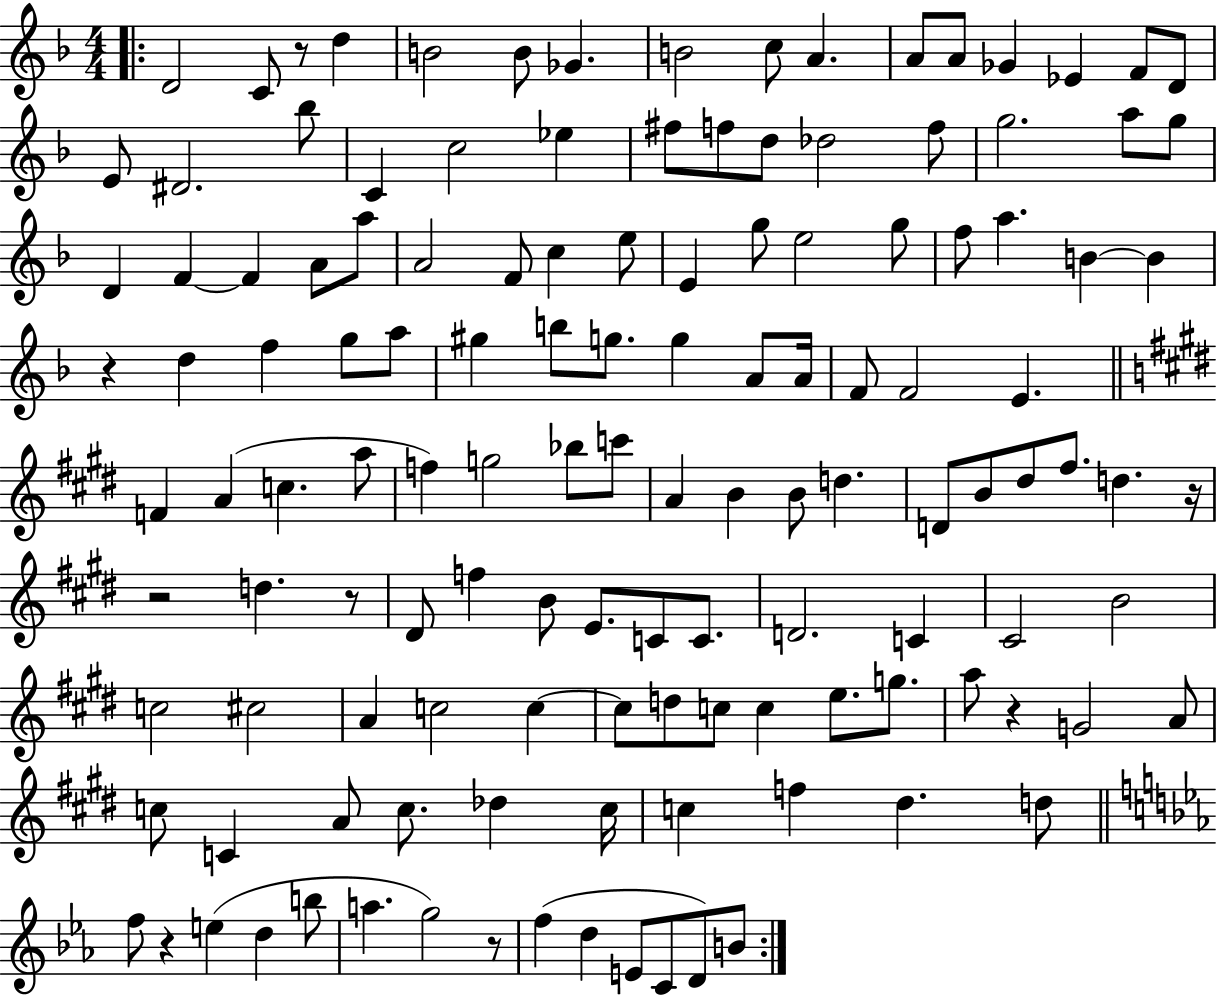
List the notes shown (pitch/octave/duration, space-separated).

D4/h C4/e R/e D5/q B4/h B4/e Gb4/q. B4/h C5/e A4/q. A4/e A4/e Gb4/q Eb4/q F4/e D4/e E4/e D#4/h. Bb5/e C4/q C5/h Eb5/q F#5/e F5/e D5/e Db5/h F5/e G5/h. A5/e G5/e D4/q F4/q F4/q A4/e A5/e A4/h F4/e C5/q E5/e E4/q G5/e E5/h G5/e F5/e A5/q. B4/q B4/q R/q D5/q F5/q G5/e A5/e G#5/q B5/e G5/e. G5/q A4/e A4/s F4/e F4/h E4/q. F4/q A4/q C5/q. A5/e F5/q G5/h Bb5/e C6/e A4/q B4/q B4/e D5/q. D4/e B4/e D#5/e F#5/e. D5/q. R/s R/h D5/q. R/e D#4/e F5/q B4/e E4/e. C4/e C4/e. D4/h. C4/q C#4/h B4/h C5/h C#5/h A4/q C5/h C5/q C5/e D5/e C5/e C5/q E5/e. G5/e. A5/e R/q G4/h A4/e C5/e C4/q A4/e C5/e. Db5/q C5/s C5/q F5/q D#5/q. D5/e F5/e R/q E5/q D5/q B5/e A5/q. G5/h R/e F5/q D5/q E4/e C4/e D4/e B4/e